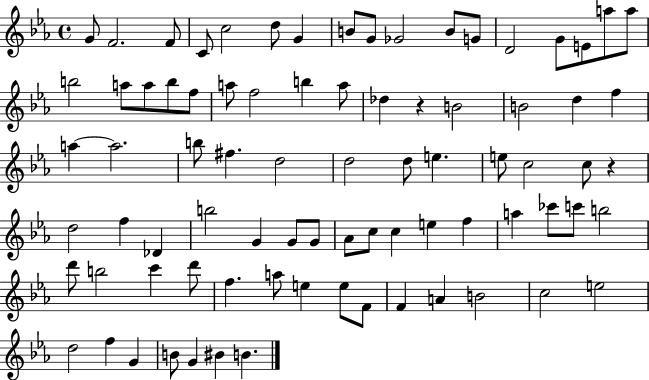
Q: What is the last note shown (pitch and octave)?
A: B4